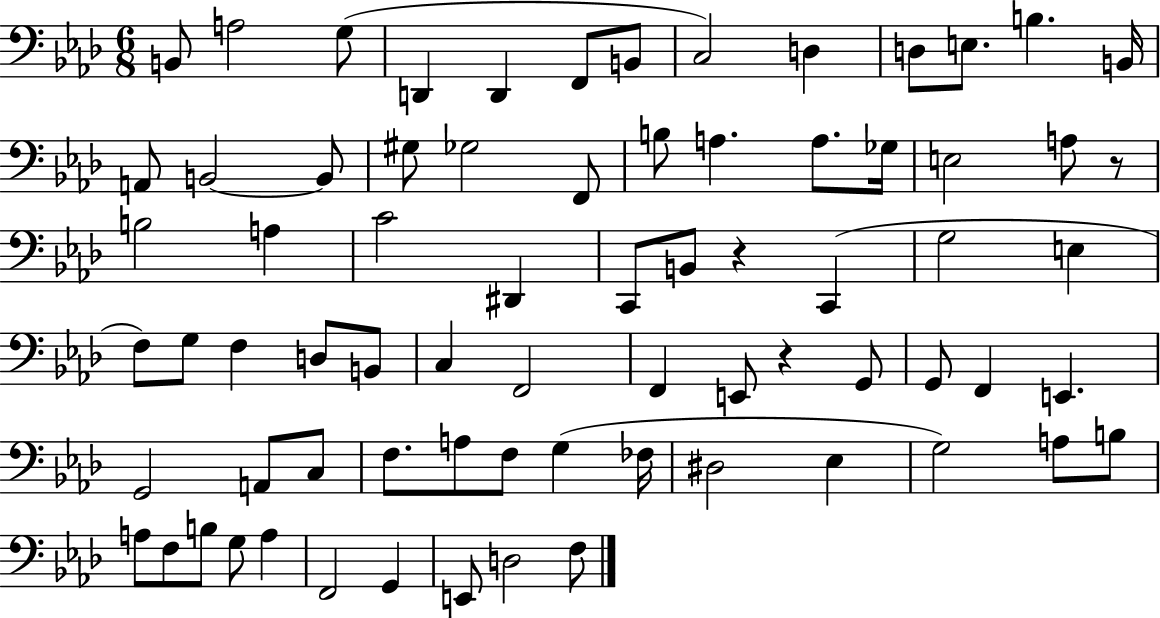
{
  \clef bass
  \numericTimeSignature
  \time 6/8
  \key aes \major
  b,8 a2 g8( | d,4 d,4 f,8 b,8 | c2) d4 | d8 e8. b4. b,16 | \break a,8 b,2~ b,8 | gis8 ges2 f,8 | b8 a4. a8. ges16 | e2 a8 r8 | \break b2 a4 | c'2 dis,4 | c,8 b,8 r4 c,4( | g2 e4 | \break f8) g8 f4 d8 b,8 | c4 f,2 | f,4 e,8 r4 g,8 | g,8 f,4 e,4. | \break g,2 a,8 c8 | f8. a8 f8 g4( fes16 | dis2 ees4 | g2) a8 b8 | \break a8 f8 b8 g8 a4 | f,2 g,4 | e,8 d2 f8 | \bar "|."
}